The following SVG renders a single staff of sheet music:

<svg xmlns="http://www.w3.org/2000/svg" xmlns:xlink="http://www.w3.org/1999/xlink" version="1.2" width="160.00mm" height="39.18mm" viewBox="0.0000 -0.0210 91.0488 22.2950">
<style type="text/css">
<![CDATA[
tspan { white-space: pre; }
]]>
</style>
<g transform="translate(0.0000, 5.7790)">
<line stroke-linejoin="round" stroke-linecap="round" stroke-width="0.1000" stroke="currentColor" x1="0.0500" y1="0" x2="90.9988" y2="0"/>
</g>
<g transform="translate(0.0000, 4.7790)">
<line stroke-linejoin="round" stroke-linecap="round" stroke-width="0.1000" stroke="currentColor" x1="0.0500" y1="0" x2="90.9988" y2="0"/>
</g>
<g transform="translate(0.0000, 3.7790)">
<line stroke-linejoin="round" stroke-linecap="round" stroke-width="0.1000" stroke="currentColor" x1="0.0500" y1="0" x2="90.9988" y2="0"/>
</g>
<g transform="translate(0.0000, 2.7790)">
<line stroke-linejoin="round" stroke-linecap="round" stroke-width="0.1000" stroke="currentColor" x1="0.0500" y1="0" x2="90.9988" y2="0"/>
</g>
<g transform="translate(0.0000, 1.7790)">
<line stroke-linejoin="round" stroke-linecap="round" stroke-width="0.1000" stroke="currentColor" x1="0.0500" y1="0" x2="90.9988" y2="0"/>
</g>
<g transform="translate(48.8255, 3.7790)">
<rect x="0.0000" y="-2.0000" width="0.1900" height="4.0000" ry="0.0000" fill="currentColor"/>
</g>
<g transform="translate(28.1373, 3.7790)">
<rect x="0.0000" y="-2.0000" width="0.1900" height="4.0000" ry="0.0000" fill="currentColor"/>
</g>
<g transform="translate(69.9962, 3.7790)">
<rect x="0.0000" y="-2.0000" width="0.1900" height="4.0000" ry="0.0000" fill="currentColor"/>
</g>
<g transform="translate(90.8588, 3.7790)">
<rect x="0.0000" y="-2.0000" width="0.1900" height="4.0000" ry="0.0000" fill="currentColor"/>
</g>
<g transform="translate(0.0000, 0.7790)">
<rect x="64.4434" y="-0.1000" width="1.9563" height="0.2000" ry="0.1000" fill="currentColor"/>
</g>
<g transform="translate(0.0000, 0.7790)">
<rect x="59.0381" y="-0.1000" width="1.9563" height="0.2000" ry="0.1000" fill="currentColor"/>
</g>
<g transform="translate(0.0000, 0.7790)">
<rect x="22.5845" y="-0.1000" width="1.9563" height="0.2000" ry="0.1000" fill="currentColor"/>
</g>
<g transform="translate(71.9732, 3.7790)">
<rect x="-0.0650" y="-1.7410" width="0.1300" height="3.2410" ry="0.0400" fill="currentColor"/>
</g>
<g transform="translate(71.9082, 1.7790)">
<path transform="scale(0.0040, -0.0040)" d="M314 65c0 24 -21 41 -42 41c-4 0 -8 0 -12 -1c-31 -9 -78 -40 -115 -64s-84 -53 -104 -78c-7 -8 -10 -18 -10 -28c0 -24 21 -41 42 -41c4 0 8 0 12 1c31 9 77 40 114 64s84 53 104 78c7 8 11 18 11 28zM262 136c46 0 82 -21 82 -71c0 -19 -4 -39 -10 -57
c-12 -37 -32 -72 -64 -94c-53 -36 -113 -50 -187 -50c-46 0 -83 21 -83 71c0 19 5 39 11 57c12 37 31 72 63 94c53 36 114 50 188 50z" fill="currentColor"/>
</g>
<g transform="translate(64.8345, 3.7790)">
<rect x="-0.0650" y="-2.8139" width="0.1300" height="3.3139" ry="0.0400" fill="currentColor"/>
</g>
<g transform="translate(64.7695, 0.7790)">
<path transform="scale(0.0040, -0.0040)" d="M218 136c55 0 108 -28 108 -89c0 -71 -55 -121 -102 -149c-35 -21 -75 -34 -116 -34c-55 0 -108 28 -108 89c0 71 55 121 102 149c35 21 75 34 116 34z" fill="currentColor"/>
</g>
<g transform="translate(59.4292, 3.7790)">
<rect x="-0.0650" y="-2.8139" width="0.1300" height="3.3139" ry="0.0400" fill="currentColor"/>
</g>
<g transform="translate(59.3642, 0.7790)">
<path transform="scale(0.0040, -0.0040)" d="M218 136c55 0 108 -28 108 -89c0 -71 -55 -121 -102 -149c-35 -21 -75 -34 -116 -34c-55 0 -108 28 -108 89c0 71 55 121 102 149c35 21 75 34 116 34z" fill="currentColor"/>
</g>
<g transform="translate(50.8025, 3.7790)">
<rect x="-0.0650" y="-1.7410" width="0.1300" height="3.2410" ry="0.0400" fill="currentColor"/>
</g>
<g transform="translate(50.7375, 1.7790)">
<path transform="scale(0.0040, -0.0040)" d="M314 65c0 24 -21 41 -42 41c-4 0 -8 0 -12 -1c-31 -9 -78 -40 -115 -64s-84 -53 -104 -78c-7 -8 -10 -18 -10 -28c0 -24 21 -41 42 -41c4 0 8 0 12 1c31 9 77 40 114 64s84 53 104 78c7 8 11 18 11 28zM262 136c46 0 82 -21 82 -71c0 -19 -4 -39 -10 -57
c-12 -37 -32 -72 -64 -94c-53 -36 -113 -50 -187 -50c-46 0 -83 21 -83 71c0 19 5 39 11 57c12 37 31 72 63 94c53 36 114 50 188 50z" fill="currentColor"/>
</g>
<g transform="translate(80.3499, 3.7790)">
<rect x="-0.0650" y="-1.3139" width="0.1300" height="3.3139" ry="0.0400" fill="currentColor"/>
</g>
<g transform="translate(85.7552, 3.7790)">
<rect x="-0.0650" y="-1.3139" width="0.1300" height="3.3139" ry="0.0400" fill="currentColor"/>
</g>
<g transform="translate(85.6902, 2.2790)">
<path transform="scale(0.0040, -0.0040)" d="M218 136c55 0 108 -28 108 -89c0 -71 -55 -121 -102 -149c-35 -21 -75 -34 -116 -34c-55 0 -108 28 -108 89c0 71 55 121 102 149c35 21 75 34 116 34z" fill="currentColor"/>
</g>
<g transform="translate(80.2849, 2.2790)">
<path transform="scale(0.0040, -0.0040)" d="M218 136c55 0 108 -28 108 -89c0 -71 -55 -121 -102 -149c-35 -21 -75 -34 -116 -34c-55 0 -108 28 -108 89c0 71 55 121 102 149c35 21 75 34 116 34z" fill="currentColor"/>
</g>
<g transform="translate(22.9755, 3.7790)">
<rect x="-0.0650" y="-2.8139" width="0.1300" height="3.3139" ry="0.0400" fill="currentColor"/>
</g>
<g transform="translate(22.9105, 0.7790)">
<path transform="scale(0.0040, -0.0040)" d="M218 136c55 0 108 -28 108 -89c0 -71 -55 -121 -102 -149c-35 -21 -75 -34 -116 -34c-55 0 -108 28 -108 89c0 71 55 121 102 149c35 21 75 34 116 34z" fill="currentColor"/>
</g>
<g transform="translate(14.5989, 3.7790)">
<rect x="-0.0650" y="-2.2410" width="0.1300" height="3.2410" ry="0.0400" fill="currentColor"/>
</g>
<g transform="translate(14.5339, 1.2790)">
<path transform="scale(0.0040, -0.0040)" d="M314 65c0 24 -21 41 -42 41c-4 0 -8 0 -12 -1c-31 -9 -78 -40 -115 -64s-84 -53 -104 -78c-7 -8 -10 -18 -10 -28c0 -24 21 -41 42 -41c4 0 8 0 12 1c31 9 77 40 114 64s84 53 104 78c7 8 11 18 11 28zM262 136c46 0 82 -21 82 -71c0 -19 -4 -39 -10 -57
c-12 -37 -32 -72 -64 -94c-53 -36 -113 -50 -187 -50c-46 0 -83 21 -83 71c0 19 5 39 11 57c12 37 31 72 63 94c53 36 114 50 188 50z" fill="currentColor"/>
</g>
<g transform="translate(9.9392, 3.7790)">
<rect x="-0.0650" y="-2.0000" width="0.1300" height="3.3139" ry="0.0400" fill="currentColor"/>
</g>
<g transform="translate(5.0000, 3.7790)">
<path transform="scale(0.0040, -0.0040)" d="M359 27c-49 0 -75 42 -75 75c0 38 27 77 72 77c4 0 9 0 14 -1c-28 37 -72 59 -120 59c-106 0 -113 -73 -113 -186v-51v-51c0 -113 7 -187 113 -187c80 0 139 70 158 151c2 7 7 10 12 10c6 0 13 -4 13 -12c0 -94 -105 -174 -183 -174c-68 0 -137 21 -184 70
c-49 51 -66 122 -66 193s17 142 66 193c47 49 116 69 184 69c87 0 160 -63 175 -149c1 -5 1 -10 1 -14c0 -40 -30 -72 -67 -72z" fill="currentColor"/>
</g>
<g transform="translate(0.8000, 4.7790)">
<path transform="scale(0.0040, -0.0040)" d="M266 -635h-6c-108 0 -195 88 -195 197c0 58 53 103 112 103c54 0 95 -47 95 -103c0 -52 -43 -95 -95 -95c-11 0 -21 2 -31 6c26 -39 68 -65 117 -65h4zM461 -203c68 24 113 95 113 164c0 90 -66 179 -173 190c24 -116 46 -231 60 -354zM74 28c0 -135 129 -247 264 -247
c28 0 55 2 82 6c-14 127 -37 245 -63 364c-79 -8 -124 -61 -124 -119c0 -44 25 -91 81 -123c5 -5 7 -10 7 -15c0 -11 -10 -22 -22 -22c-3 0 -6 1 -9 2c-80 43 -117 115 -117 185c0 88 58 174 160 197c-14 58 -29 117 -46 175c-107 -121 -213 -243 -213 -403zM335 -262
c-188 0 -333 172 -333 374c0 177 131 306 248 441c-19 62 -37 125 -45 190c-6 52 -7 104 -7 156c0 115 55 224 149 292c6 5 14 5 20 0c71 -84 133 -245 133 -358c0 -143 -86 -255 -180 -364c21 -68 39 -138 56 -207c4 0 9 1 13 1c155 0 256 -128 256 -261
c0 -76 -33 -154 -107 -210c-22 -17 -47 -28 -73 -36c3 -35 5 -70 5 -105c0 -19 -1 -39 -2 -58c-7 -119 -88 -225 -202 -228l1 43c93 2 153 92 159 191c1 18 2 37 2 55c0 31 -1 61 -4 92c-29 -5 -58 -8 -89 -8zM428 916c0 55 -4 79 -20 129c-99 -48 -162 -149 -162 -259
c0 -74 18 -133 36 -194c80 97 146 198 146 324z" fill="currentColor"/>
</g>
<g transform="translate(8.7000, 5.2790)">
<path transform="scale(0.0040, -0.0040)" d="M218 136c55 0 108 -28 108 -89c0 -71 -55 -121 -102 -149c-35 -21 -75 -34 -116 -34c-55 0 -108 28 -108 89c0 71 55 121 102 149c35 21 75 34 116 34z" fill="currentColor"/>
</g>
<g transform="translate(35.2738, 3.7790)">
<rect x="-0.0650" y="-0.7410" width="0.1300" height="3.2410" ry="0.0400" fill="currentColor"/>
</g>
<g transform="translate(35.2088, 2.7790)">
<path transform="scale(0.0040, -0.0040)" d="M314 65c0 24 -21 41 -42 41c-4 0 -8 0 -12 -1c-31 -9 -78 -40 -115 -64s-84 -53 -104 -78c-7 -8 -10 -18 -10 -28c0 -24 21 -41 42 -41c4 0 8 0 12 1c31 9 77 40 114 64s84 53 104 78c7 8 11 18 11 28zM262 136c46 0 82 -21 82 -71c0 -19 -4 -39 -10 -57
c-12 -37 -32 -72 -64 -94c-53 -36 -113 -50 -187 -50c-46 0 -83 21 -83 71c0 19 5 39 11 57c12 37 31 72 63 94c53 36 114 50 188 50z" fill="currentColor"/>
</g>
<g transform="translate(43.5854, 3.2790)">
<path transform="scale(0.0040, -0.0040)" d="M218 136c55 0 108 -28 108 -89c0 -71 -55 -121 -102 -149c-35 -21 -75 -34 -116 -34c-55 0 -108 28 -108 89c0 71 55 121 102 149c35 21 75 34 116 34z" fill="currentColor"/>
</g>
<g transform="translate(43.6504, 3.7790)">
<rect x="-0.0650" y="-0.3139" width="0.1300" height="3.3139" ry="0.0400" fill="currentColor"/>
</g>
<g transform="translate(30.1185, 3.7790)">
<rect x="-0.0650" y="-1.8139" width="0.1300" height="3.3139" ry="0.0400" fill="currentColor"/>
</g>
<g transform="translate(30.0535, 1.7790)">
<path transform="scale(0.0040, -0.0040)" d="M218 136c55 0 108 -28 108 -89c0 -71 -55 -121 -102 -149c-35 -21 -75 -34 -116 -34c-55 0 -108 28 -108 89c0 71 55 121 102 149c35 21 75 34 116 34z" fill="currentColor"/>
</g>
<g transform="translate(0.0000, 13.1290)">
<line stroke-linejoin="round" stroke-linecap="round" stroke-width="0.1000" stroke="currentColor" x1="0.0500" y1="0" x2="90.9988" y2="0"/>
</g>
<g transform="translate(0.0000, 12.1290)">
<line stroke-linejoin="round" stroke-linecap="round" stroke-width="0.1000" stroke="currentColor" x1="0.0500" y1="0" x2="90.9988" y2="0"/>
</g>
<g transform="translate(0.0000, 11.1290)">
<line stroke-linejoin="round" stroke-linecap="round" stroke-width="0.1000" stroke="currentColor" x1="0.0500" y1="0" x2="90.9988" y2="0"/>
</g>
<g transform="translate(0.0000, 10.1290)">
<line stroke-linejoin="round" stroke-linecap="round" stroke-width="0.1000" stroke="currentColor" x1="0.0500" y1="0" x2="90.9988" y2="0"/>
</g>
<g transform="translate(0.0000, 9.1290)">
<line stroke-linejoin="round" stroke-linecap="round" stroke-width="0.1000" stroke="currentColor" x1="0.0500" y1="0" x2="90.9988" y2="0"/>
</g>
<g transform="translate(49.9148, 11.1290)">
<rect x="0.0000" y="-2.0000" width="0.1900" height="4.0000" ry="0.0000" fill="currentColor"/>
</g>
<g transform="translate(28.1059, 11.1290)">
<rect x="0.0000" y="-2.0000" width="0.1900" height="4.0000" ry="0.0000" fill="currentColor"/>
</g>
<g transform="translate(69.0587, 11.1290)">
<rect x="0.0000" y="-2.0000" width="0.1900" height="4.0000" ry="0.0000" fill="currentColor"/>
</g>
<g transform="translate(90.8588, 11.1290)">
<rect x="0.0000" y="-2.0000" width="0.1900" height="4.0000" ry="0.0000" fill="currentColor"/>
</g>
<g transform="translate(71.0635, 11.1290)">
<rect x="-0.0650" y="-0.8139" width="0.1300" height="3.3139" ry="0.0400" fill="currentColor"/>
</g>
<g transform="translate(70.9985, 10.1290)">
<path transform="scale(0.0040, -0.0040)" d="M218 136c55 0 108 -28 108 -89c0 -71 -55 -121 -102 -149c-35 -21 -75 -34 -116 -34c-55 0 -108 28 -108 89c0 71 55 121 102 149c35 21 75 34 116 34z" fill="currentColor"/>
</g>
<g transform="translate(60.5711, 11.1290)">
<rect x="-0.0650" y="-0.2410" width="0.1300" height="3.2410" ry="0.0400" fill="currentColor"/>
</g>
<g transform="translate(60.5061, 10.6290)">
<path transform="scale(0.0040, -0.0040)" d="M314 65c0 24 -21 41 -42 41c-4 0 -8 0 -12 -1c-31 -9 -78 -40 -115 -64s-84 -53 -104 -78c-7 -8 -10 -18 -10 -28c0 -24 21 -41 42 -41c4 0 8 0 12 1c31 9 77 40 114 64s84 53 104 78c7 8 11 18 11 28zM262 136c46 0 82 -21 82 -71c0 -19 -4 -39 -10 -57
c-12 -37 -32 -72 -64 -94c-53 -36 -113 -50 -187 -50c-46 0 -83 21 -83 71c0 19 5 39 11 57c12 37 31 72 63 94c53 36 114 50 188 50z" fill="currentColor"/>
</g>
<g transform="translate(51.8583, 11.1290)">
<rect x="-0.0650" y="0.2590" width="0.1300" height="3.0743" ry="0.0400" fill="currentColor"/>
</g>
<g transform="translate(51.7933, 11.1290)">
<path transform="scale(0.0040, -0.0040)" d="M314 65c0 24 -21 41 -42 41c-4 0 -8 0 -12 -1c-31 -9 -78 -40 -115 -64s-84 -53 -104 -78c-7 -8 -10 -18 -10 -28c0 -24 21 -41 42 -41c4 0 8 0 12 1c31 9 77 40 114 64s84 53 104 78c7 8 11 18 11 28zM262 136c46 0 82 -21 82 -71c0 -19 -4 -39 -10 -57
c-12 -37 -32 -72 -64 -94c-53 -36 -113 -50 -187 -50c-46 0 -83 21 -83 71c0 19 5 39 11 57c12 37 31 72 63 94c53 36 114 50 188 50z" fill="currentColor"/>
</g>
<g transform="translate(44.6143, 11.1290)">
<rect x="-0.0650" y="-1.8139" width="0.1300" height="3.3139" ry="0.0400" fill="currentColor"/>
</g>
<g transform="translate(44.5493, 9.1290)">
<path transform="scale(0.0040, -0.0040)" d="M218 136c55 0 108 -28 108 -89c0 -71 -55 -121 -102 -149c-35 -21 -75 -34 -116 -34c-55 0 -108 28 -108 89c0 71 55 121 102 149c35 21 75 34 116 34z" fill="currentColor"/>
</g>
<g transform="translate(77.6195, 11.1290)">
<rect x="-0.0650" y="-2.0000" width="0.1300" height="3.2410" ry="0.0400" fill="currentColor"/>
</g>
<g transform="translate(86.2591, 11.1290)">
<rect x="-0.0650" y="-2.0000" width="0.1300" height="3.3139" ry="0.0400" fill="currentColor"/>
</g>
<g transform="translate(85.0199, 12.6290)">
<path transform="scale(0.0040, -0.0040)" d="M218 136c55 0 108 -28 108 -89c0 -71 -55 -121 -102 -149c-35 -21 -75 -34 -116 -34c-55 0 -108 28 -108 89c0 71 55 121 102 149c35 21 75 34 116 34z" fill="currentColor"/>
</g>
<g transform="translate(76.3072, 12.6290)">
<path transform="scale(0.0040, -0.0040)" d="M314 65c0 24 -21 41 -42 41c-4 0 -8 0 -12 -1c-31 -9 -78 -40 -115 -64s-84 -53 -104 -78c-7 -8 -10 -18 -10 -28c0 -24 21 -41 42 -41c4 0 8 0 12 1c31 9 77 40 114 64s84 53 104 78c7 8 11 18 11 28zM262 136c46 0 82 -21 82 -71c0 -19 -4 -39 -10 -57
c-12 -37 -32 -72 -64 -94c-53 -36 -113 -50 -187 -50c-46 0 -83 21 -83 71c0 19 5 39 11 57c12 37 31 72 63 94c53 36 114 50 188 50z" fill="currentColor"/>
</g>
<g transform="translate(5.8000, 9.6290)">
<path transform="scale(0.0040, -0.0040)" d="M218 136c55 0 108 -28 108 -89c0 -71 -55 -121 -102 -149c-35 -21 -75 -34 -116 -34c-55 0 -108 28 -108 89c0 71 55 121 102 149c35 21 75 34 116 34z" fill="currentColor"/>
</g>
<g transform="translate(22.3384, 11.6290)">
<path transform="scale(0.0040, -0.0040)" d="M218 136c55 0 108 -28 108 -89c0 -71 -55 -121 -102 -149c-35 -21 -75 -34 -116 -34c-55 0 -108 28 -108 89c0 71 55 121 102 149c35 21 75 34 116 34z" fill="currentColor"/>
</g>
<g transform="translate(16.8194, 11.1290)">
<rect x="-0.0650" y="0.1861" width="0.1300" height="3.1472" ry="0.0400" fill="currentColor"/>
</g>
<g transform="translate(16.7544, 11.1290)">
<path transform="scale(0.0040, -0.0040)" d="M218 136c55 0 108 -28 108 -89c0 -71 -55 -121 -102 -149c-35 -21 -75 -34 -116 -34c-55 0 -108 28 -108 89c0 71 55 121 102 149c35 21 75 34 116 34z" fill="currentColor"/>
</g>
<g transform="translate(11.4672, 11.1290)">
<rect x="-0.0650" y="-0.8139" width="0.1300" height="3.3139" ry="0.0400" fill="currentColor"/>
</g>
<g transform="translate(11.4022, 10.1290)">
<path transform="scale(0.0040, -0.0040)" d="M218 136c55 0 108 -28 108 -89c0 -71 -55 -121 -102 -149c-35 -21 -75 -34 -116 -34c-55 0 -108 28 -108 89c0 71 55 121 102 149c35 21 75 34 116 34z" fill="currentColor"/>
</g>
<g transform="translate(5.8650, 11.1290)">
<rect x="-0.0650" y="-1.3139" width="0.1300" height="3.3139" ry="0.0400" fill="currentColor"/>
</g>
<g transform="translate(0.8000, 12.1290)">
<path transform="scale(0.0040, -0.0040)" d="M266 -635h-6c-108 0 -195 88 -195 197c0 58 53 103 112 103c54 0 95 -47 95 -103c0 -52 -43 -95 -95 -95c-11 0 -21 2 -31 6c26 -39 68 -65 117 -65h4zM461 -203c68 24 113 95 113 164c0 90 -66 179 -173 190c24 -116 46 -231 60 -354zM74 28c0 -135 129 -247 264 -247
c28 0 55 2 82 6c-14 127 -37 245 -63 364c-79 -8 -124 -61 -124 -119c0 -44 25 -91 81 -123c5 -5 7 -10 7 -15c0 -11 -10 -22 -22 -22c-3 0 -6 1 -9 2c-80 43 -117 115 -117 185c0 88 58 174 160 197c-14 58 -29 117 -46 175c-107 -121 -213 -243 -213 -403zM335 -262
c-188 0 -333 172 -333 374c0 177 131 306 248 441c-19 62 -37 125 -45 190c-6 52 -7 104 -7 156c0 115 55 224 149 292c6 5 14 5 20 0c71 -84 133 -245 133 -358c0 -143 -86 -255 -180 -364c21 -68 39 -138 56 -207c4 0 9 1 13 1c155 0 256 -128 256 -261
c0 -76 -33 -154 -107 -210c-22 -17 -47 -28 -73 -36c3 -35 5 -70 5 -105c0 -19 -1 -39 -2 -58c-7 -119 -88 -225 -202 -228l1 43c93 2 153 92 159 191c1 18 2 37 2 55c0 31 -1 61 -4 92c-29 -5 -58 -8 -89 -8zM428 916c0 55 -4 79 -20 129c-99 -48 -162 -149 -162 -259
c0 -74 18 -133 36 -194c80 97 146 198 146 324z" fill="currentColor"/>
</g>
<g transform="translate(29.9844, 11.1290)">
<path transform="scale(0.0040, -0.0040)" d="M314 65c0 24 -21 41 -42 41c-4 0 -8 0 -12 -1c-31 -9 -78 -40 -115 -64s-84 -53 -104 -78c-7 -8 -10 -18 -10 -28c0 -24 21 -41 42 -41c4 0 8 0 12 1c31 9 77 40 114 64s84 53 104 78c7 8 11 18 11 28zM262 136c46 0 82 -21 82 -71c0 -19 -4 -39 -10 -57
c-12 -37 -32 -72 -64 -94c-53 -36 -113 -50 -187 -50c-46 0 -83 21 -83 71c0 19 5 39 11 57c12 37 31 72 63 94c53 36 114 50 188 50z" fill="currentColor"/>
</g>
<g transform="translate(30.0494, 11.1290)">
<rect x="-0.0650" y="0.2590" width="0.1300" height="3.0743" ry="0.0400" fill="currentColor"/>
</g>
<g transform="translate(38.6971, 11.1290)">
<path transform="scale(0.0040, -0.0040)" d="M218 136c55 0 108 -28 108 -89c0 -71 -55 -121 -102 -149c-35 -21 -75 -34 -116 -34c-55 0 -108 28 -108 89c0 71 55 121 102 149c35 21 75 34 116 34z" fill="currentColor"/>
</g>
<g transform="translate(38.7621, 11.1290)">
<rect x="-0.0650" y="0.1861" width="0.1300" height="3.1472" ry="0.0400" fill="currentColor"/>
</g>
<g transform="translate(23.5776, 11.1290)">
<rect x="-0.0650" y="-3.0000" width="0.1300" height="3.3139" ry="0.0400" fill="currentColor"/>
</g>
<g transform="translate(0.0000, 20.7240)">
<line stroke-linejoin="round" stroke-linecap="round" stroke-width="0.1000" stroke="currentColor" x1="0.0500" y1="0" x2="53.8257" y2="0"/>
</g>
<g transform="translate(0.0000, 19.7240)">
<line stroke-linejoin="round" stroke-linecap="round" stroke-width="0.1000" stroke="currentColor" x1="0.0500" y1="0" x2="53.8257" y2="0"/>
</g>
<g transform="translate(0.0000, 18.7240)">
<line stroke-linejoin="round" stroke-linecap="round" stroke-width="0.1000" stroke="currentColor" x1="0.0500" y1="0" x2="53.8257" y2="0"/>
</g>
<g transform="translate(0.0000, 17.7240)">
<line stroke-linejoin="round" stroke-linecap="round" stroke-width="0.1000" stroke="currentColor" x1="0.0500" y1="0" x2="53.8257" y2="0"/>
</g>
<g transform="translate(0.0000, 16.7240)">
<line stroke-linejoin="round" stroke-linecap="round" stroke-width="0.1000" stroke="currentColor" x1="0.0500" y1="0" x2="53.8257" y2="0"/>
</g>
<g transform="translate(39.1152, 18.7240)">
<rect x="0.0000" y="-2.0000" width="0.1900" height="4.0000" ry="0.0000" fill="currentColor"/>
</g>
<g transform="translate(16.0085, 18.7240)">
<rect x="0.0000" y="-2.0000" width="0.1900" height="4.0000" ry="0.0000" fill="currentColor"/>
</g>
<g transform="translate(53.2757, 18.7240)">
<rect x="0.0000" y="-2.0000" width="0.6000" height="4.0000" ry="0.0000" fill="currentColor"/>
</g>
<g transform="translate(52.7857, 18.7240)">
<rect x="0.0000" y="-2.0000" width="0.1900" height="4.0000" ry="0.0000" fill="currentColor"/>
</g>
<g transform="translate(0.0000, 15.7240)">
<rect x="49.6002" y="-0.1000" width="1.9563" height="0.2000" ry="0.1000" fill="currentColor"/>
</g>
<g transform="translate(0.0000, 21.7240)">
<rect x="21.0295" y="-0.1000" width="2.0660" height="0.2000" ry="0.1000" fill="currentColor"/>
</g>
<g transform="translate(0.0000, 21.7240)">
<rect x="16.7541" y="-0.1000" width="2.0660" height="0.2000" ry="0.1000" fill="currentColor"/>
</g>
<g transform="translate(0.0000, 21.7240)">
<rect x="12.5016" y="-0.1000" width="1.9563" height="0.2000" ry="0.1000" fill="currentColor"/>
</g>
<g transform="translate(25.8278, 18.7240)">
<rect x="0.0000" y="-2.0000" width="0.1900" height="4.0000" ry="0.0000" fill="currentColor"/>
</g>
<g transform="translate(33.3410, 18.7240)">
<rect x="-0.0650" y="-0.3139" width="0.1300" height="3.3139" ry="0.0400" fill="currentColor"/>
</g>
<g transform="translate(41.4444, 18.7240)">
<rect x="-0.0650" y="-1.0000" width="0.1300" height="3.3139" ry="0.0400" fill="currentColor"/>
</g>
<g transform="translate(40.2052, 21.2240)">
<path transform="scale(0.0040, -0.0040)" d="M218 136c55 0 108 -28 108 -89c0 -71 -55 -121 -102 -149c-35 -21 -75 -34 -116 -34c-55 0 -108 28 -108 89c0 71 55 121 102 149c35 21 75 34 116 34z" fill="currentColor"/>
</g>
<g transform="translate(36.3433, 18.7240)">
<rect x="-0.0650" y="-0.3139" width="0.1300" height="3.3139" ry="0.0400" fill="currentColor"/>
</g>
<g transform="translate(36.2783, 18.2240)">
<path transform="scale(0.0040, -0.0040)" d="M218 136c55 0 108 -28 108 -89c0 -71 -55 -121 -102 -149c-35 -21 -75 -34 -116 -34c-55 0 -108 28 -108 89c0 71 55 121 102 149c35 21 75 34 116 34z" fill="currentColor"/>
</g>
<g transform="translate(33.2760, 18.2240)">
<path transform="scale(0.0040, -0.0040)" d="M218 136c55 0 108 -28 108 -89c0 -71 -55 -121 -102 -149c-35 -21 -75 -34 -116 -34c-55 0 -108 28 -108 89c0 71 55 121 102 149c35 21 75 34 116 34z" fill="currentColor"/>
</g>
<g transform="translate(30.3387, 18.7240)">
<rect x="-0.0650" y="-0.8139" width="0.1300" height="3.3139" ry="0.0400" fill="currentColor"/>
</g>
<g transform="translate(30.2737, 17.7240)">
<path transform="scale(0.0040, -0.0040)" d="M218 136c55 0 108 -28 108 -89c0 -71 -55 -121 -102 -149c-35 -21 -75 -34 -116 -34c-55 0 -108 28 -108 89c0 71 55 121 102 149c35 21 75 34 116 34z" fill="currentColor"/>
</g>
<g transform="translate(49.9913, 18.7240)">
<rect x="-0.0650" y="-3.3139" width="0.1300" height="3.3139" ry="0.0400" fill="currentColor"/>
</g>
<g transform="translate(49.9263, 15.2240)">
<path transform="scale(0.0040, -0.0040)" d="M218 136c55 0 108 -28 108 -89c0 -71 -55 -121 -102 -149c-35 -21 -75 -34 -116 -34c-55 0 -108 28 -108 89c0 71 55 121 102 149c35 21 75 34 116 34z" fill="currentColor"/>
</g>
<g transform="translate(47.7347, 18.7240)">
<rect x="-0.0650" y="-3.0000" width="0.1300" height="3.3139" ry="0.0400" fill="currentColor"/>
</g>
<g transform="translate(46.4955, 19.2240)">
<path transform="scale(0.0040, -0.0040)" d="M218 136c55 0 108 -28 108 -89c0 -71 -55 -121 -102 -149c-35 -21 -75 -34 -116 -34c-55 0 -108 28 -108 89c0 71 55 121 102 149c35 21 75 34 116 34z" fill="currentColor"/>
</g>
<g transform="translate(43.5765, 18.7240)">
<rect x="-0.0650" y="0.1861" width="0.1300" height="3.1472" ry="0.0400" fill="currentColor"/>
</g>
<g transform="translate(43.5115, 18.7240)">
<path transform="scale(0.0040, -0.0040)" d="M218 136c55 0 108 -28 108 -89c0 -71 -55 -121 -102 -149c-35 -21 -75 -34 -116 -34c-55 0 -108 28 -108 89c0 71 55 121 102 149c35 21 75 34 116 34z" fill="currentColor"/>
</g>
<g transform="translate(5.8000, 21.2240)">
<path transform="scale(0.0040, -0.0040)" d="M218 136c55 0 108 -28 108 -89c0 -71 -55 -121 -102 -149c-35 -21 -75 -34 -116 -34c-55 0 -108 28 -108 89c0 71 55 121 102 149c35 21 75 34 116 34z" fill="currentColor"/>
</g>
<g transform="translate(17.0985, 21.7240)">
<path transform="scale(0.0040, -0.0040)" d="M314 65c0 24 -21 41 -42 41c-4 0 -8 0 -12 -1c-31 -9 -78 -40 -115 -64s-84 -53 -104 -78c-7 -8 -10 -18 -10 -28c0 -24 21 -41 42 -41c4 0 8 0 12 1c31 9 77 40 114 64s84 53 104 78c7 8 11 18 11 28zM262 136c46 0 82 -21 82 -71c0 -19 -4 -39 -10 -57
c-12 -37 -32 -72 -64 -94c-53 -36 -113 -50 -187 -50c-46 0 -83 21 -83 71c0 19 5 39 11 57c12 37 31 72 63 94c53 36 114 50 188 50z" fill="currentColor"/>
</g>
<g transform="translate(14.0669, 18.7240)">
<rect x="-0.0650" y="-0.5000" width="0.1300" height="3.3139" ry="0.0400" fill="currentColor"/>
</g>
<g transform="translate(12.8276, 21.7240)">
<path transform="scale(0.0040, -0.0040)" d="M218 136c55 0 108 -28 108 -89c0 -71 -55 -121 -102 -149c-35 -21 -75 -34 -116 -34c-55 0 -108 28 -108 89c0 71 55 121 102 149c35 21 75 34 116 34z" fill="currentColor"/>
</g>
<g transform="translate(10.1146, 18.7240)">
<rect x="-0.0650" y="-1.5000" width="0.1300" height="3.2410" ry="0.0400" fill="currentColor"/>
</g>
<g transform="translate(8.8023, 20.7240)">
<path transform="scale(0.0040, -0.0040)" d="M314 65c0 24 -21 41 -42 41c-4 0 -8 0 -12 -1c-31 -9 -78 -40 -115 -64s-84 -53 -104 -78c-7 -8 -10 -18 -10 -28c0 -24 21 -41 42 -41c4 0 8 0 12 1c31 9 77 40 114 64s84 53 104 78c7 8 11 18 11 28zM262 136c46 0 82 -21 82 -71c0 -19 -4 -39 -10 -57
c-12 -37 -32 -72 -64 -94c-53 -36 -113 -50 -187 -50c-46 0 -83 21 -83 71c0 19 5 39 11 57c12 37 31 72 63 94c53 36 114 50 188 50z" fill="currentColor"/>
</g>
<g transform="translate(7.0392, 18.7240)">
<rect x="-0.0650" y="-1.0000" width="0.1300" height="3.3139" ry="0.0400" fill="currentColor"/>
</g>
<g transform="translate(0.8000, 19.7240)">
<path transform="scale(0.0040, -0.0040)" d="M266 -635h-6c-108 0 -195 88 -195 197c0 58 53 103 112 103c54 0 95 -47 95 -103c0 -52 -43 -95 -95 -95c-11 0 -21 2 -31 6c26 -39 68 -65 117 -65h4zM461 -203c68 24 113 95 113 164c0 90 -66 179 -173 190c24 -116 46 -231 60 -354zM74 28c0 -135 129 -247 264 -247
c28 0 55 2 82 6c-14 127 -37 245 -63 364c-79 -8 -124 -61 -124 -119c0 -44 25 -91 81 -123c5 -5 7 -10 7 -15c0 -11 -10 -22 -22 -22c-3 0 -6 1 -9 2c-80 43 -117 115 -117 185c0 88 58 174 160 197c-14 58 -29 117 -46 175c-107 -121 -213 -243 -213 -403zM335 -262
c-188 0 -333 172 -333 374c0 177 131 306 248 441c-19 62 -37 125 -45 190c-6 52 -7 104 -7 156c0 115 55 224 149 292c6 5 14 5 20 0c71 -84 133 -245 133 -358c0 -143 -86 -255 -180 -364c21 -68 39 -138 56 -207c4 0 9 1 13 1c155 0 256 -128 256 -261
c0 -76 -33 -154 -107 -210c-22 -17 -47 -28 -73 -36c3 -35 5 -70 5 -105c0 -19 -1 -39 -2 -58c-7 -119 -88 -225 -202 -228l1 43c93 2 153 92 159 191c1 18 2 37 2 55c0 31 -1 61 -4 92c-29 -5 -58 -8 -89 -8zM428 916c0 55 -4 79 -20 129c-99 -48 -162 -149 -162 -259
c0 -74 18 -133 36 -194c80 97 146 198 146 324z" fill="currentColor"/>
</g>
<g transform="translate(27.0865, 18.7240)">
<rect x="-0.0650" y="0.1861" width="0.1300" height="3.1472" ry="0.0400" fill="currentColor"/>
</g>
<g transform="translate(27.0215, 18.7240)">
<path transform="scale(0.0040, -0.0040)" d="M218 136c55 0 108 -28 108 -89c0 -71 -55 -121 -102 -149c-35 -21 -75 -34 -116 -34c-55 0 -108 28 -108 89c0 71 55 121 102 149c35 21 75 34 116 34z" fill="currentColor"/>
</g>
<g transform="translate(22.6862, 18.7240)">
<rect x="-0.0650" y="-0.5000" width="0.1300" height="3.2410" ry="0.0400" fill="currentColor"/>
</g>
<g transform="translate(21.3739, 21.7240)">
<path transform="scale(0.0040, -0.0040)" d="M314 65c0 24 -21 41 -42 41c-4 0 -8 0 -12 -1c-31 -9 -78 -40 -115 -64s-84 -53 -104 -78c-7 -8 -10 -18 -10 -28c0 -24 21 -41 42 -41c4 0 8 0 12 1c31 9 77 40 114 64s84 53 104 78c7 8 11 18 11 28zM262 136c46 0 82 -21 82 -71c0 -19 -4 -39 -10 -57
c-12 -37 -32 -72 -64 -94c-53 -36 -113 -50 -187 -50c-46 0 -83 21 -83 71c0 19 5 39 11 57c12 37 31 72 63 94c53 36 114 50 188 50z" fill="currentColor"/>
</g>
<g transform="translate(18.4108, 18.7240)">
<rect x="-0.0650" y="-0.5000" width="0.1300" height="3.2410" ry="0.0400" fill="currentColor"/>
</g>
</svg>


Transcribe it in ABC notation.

X:1
T:
M:C
L:1/8
K:C
F2 g4 a2 | f2 d4 c2 | f4 a2 a2 | f4 e2 e2 |
e2 d2 B2 A2 | B4 B2 f2 | B4 c4 | d2 F4 F2 |
D2 E4 C2 | C4 C4 | B2 d2 c2 c2 | D2 B2 A2 b2 |]